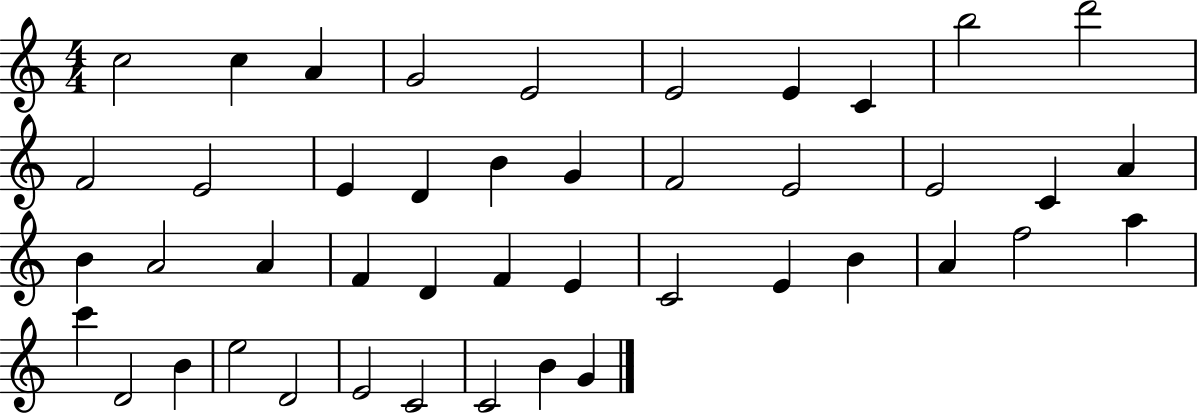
C5/h C5/q A4/q G4/h E4/h E4/h E4/q C4/q B5/h D6/h F4/h E4/h E4/q D4/q B4/q G4/q F4/h E4/h E4/h C4/q A4/q B4/q A4/h A4/q F4/q D4/q F4/q E4/q C4/h E4/q B4/q A4/q F5/h A5/q C6/q D4/h B4/q E5/h D4/h E4/h C4/h C4/h B4/q G4/q